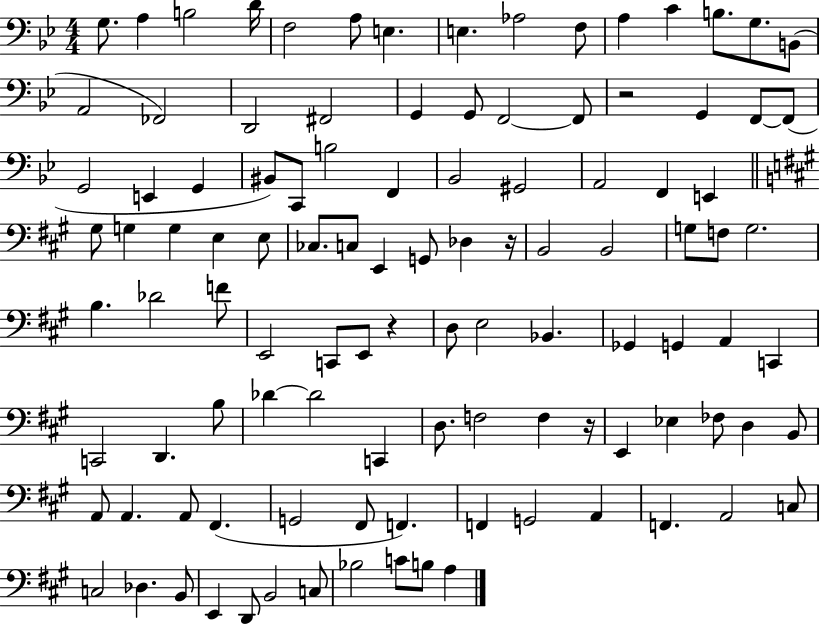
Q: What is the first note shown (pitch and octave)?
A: G3